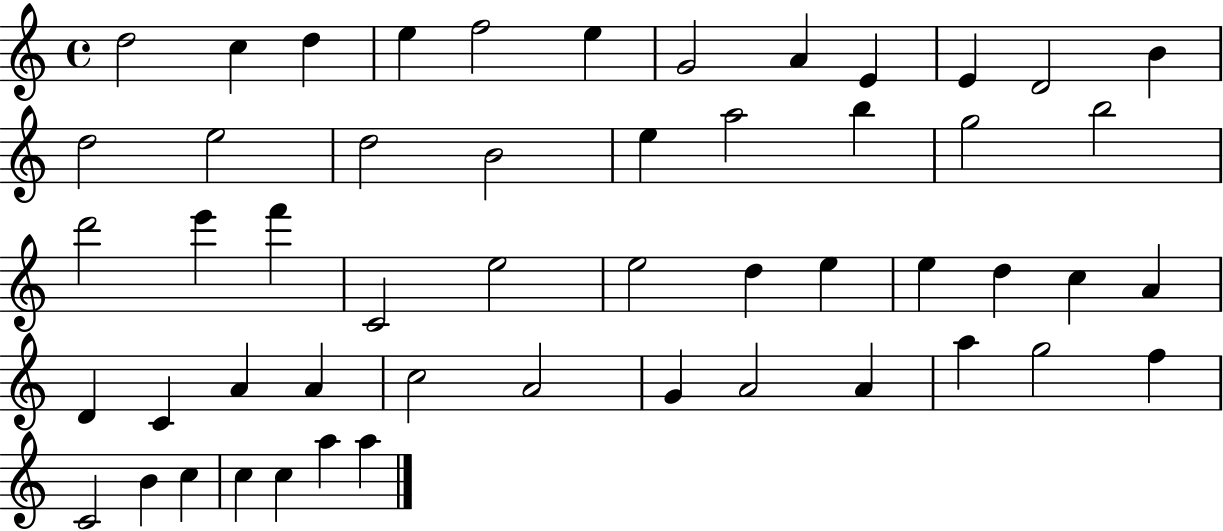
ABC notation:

X:1
T:
M:C
L:1/8
K:C
d4 c2 d2 | e2 f4 e2 | G4 A2 E2 | E2 D4 B2 |
d4 e4 | d4 B4 | e2 a4 b2 | g4 b4 |
d'4 e'2 f'2 | C4 e4 | e4 d2 e2 | e2 d2 c2 A2 |
D2 C2 A2 A2 | c4 A4 | G2 A4 A2 | a2 g4 f2 |
C4 B2 c2 | c2 c2 a2 a2 |]